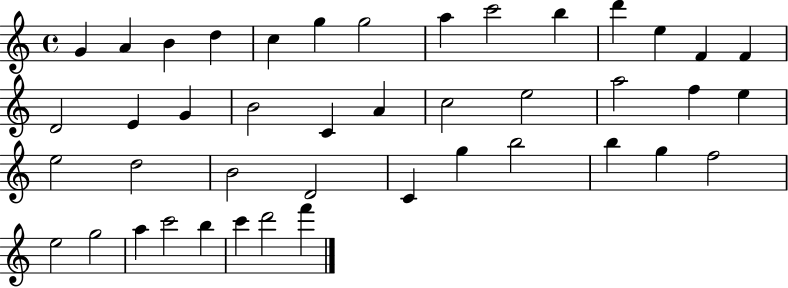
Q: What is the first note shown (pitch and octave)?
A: G4